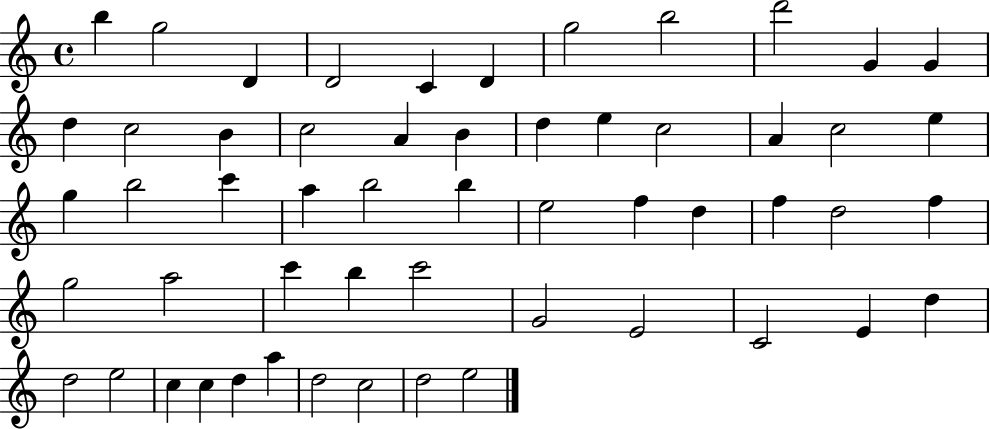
B5/q G5/h D4/q D4/h C4/q D4/q G5/h B5/h D6/h G4/q G4/q D5/q C5/h B4/q C5/h A4/q B4/q D5/q E5/q C5/h A4/q C5/h E5/q G5/q B5/h C6/q A5/q B5/h B5/q E5/h F5/q D5/q F5/q D5/h F5/q G5/h A5/h C6/q B5/q C6/h G4/h E4/h C4/h E4/q D5/q D5/h E5/h C5/q C5/q D5/q A5/q D5/h C5/h D5/h E5/h